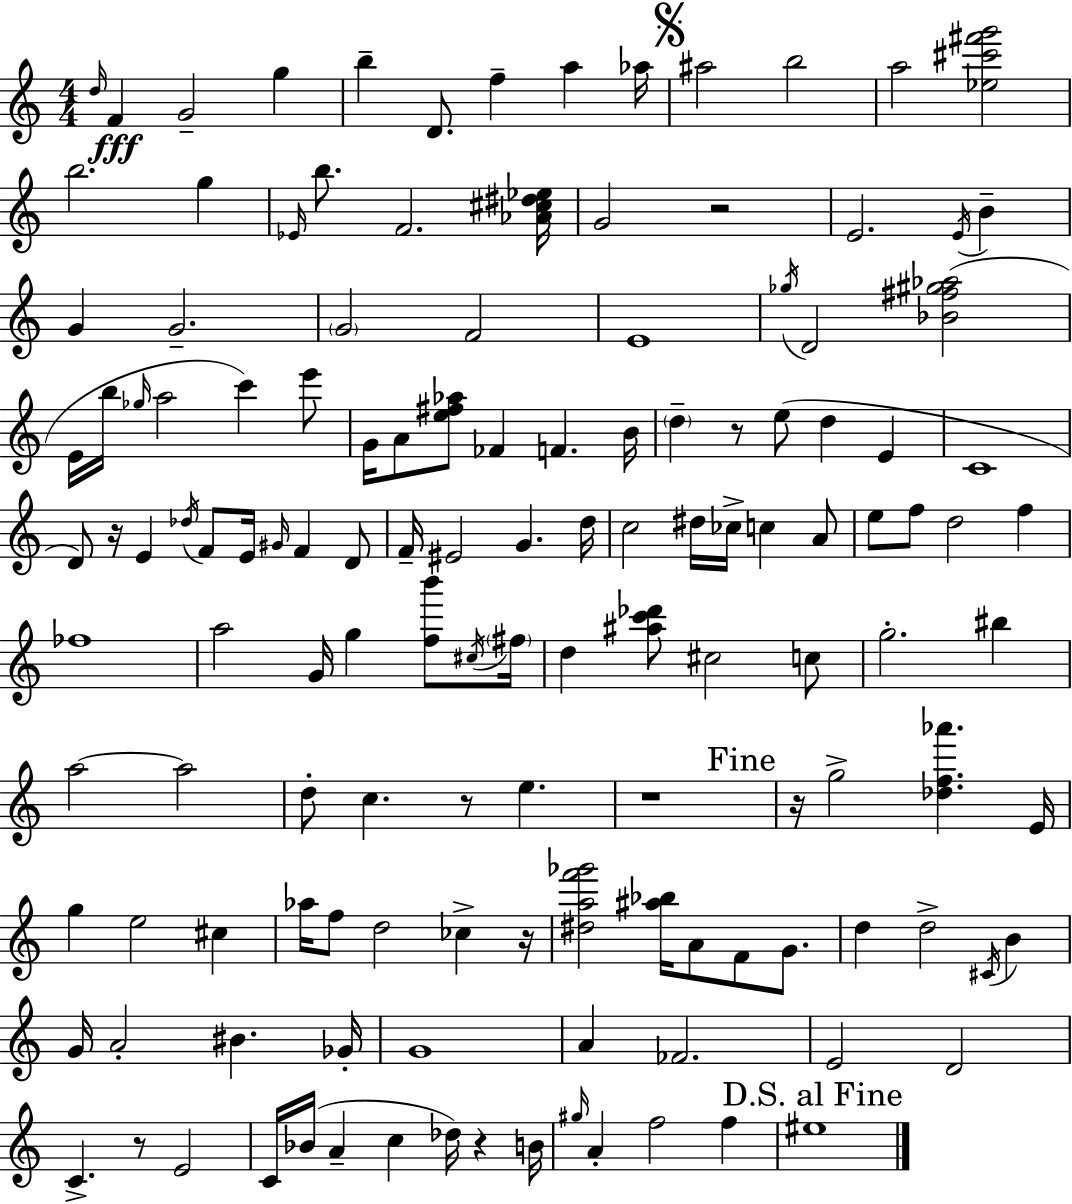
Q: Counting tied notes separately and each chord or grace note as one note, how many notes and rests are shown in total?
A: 137